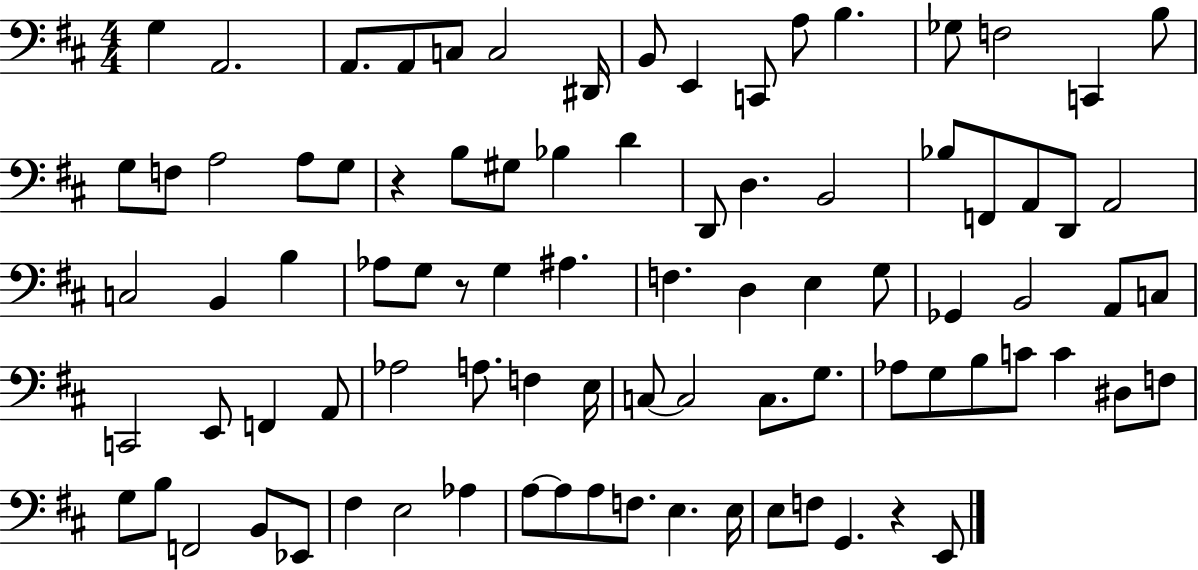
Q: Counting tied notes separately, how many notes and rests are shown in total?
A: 88